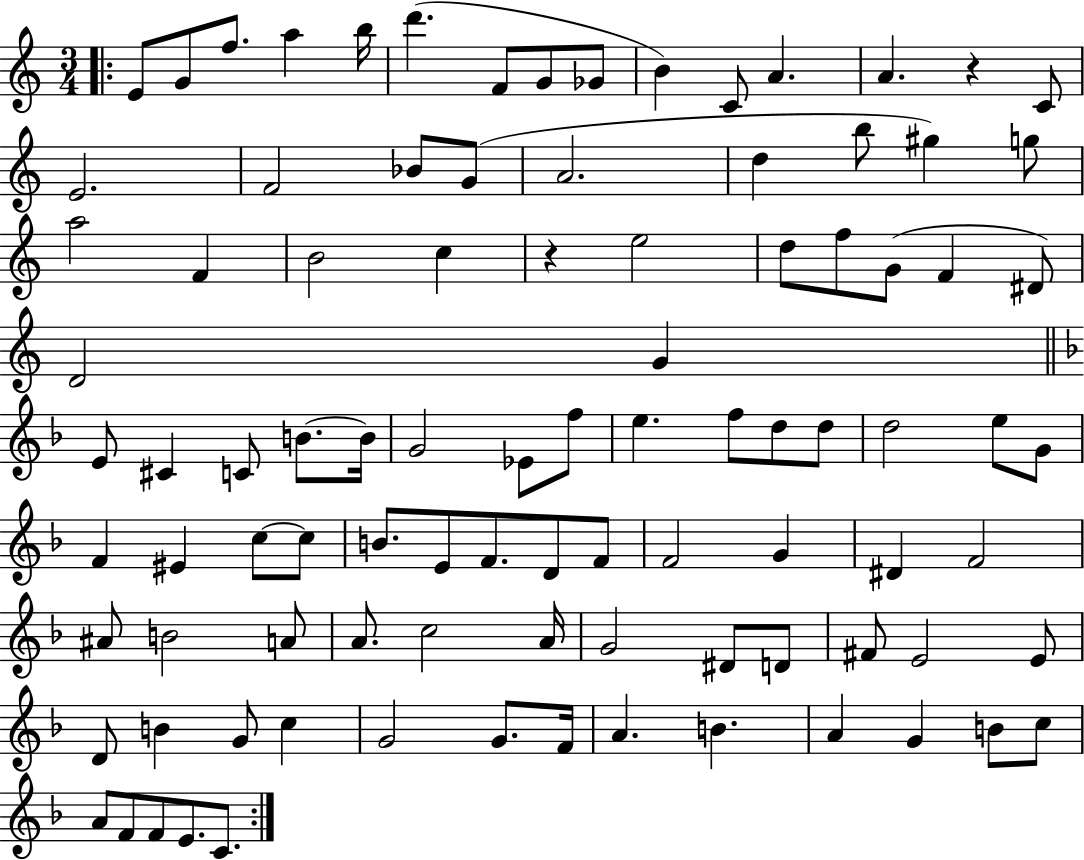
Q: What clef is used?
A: treble